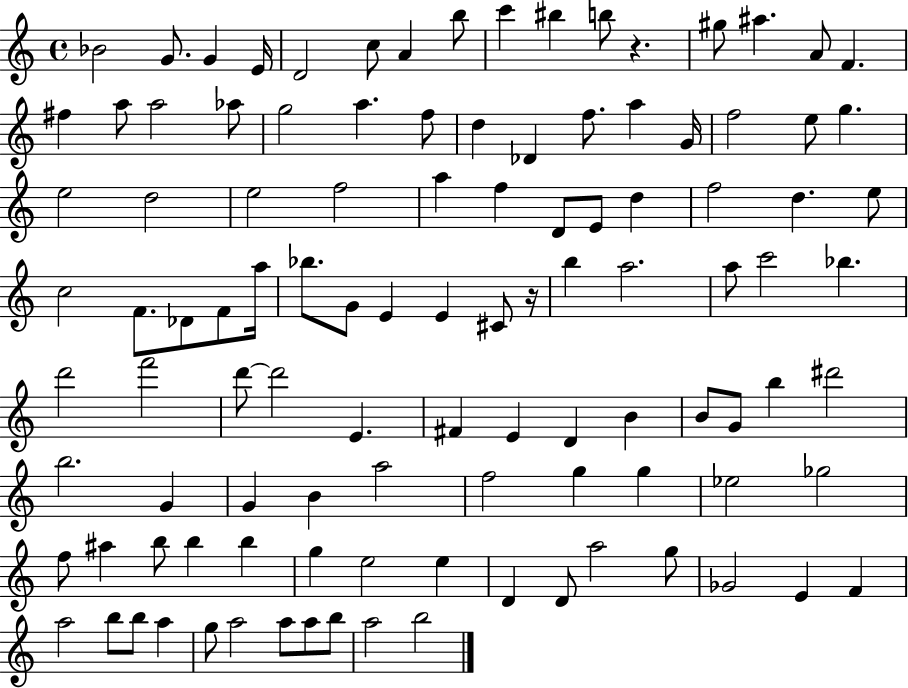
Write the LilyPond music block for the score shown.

{
  \clef treble
  \time 4/4
  \defaultTimeSignature
  \key c \major
  bes'2 g'8. g'4 e'16 | d'2 c''8 a'4 b''8 | c'''4 bis''4 b''8 r4. | gis''8 ais''4. a'8 f'4. | \break fis''4 a''8 a''2 aes''8 | g''2 a''4. f''8 | d''4 des'4 f''8. a''4 g'16 | f''2 e''8 g''4. | \break e''2 d''2 | e''2 f''2 | a''4 f''4 d'8 e'8 d''4 | f''2 d''4. e''8 | \break c''2 f'8. des'8 f'8 a''16 | bes''8. g'8 e'4 e'4 cis'8 r16 | b''4 a''2. | a''8 c'''2 bes''4. | \break d'''2 f'''2 | d'''8~ d'''2 e'4. | fis'4 e'4 d'4 b'4 | b'8 g'8 b''4 dis'''2 | \break b''2. g'4 | g'4 b'4 a''2 | f''2 g''4 g''4 | ees''2 ges''2 | \break f''8 ais''4 b''8 b''4 b''4 | g''4 e''2 e''4 | d'4 d'8 a''2 g''8 | ges'2 e'4 f'4 | \break a''2 b''8 b''8 a''4 | g''8 a''2 a''8 a''8 b''8 | a''2 b''2 | \bar "|."
}